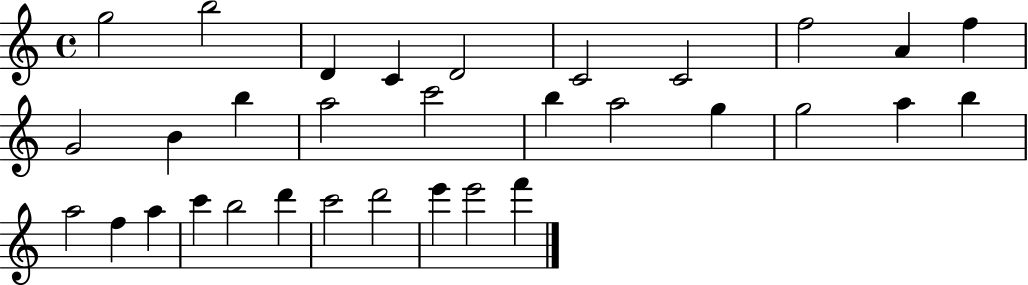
G5/h B5/h D4/q C4/q D4/h C4/h C4/h F5/h A4/q F5/q G4/h B4/q B5/q A5/h C6/h B5/q A5/h G5/q G5/h A5/q B5/q A5/h F5/q A5/q C6/q B5/h D6/q C6/h D6/h E6/q E6/h F6/q